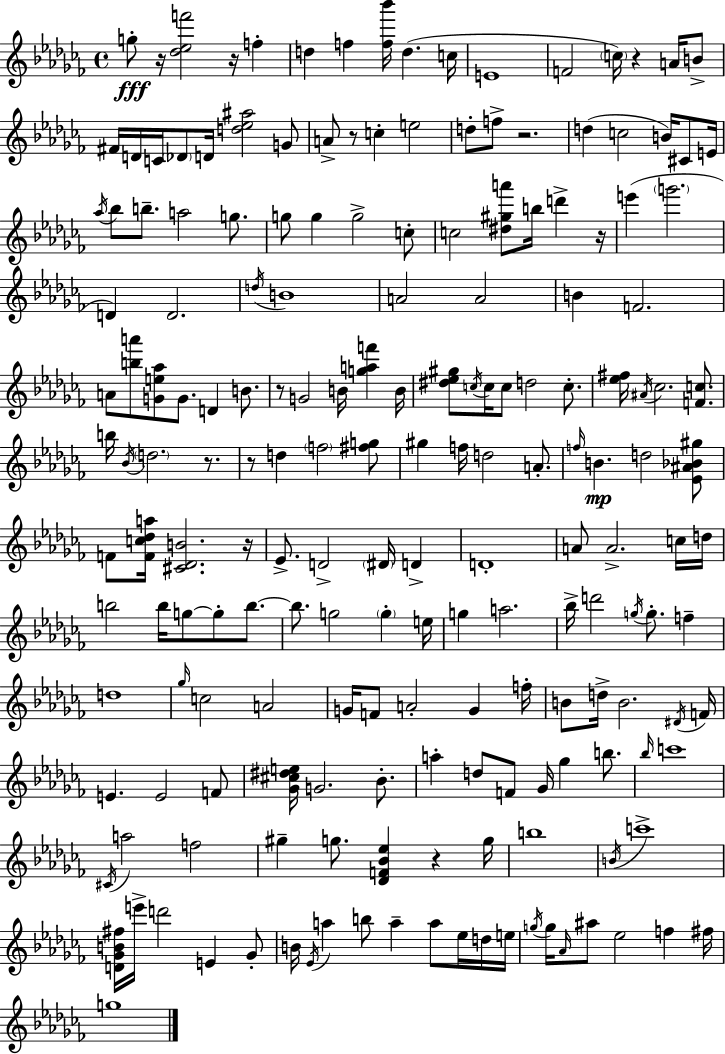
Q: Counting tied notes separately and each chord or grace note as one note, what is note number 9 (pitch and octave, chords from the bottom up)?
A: E4